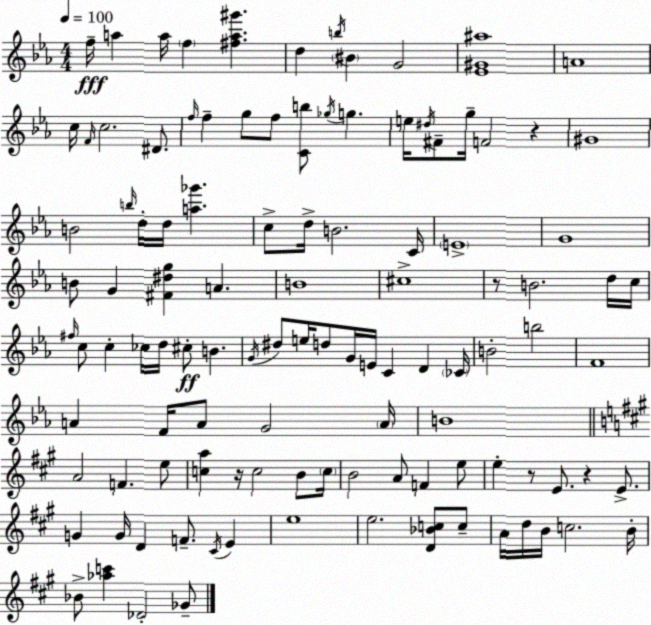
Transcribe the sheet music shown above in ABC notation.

X:1
T:
M:4/4
L:1/8
Q:1/4=100
K:Cm
!fff!!tenuto!f/2 =a2 =a/2 f2 [^f=a^g']3 | d2 {/=b/2} ^B2 G4 | [E^G^a]8 | =A8 |
c/2 {F/2} c6 ^D3/2 | {f/2} !tenuto!f2 g f [C=b] {/_g/2} =g3 | =e/2 {/^d/2} !tenuto!^F !tenuto!g/2 =F4 z2 | ^G8 |
=B4 {=b/2} .d/2 d/2 [=a_g']3 | !accent!c !accent!d/2 =B6 C/2 | !accent!=E8 | G8 |
=B G2 [^F^dg]2 =A3 | =B8 | !accent!^c8 | z =B6 d/2 c/2 |
{^f/2} c .c2 _c/2 d/2 !ff!.^c =B3 | {/G/2} ^d =e/2 =d G/2 =E/2 C2 =D2 _C/2 | .=B4 =b4 | F8 |
=A2 F/2 =A G4 =A/2 | =B8 ||
K:A
A4 =F3 e | [=ca]2 z/2 =c4 B =c/2 | B4 A =F2 e | .e2 z E3/2 z2 !accent!E3/2 |
=G2 =G/2 D2 !tenuto!=F3/2 {/C/2} E2 | e8 | e6 [D_B=c] !tenuto!=c | A/2 d/2 B/2 =c6 .B/2 |
!accent!_B [_a=c']2 ._D4 !tenuto!_G |]